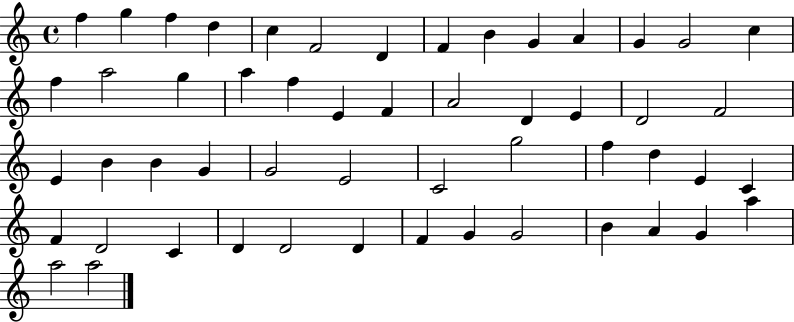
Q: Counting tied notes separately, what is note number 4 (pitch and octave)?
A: D5